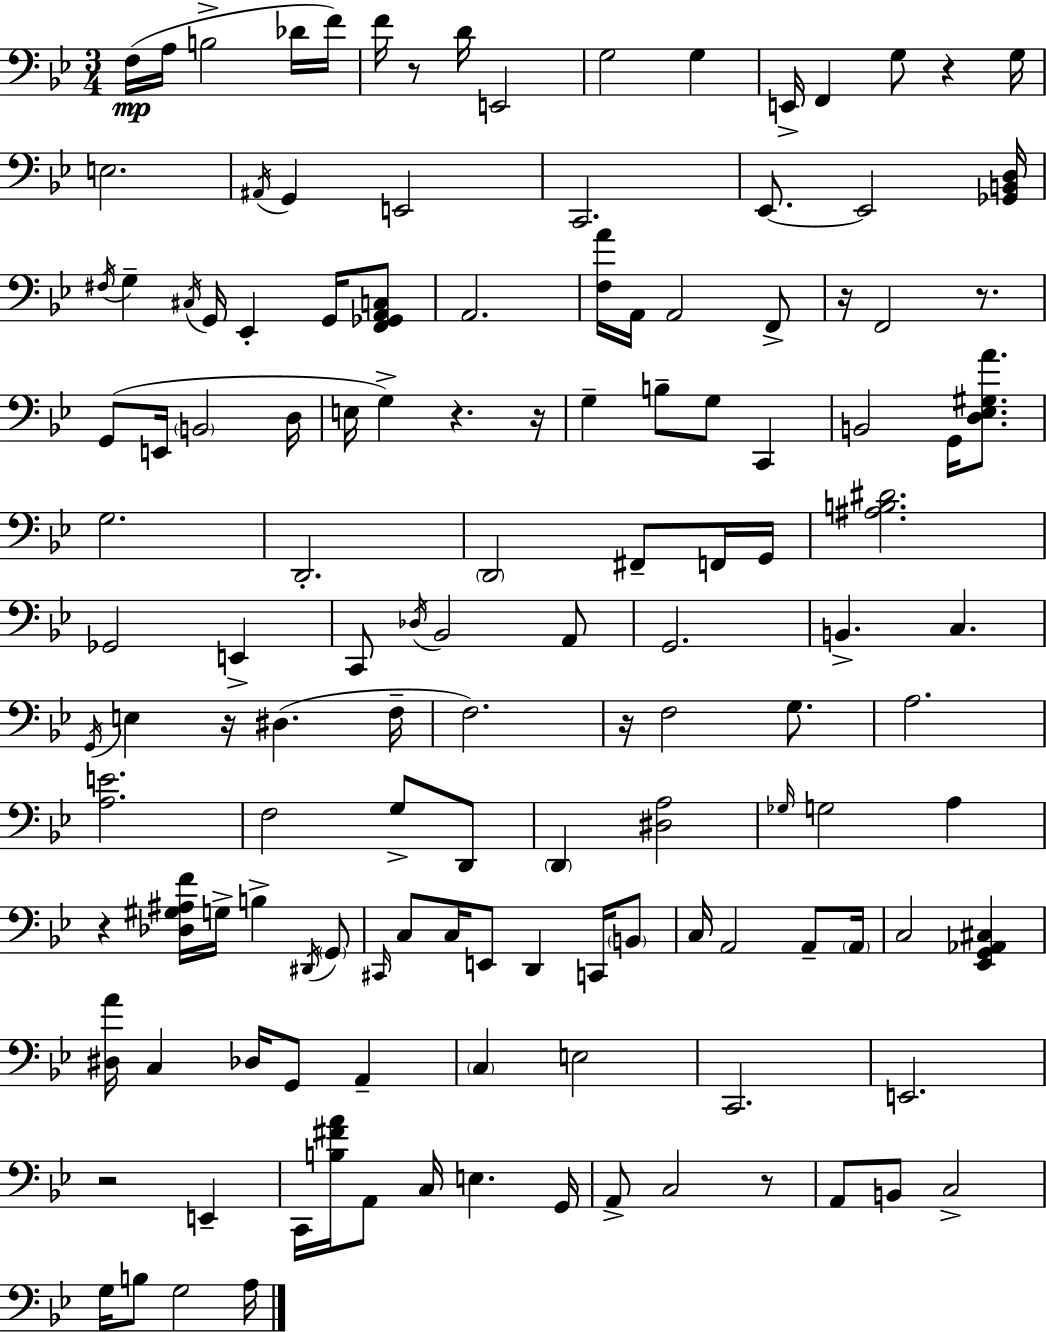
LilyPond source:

{
  \clef bass
  \numericTimeSignature
  \time 3/4
  \key g \minor
  f16(\mp a16 b2-> des'16 f'16) | f'16 r8 d'16 e,2 | g2 g4 | e,16-> f,4 g8 r4 g16 | \break e2. | \acciaccatura { ais,16 } g,4 e,2 | c,2. | ees,8.~ ees,2 <ges, b, d>16 | \break \acciaccatura { fis16 } g4-- \acciaccatura { cis16 } g,16 ees,4-. g,16 <f, ges, a, c>8 | a,2. | <f a'>16 a,16 a,2 f,8-> | r16 f,2 r8. | \break g,8( e,16 \parenthesize b,2 d16 | e16 g4->) r4. r16 | g4-- b8-- g8 c,4 | b,2 g,16 <d ees gis a'>8. | \break g2. | d,2.-. | \parenthesize d,2 fis,8-- f,16 g,16 | <ais b dis'>2. | \break ges,2 e,4-> | c,8 \acciaccatura { des16 } bes,2 a,8 | g,2. | b,4.-> c4. | \break \acciaccatura { g,16 } e4 r16 dis4.( f16-- | f2.) | r16 f2 g8. | a2. | \break <a e'>2. | f2 g8-> d,8 | \parenthesize d,4 <dis a>2 | \grace { ges16 } g2 a4 | \break r4 <des gis ais f'>16 g16-> b4-> \acciaccatura { dis,16 } \parenthesize g,8 | \grace { cis,16 } c8 c16 e,8 d,4 c,16 \parenthesize b,8 | c16 a,2 a,8-- \parenthesize a,16 | c2 <ees, g, aes, cis>4 | \break <dis a'>16 c4 des16 g,8 a,4-- | \parenthesize c4 e2 | c,2. | e,2. | \break r2 e,4-- | c,16 <b fis' a'>16 a,8 c16 e4. g,16 | a,8-> c2 r8 | a,8 b,8 c2-> | \break g16 b8 g2 a16 | \bar "|."
}